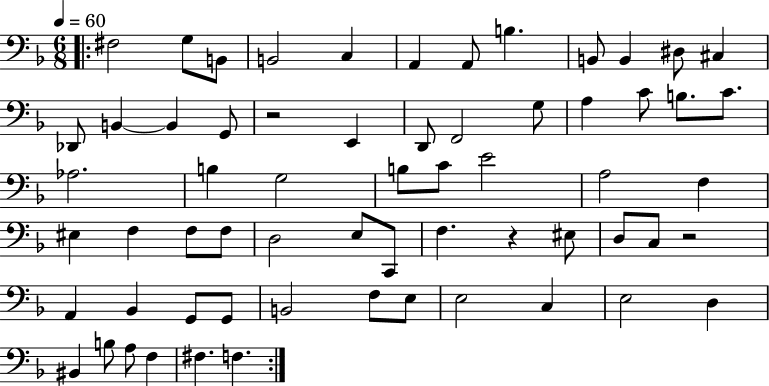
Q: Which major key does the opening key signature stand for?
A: F major